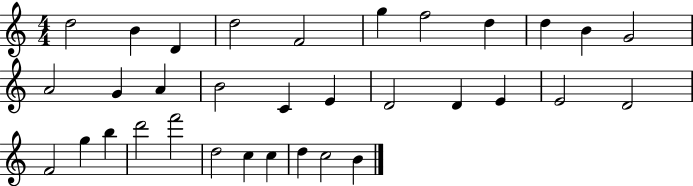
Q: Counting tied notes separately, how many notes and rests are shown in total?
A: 33